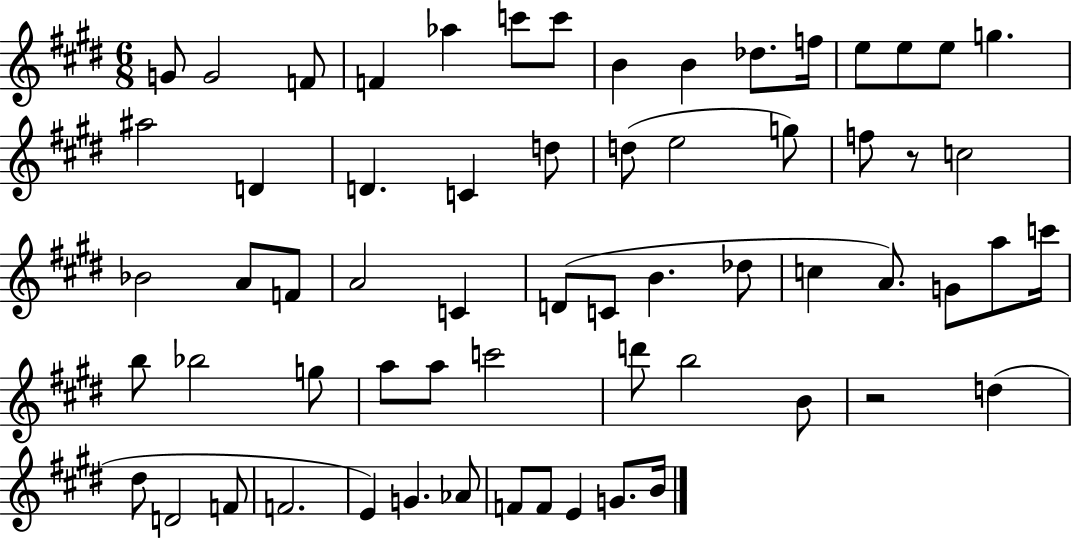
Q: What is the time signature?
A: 6/8